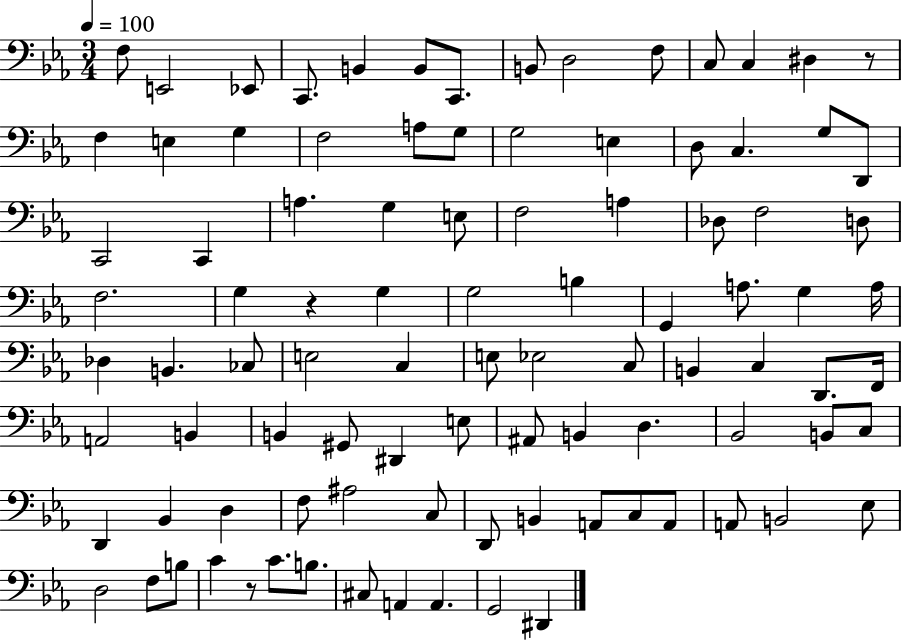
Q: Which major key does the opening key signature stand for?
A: Eb major